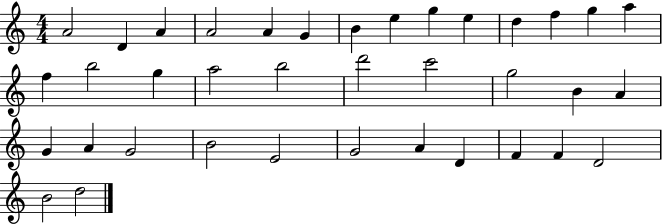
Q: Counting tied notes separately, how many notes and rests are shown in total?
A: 37